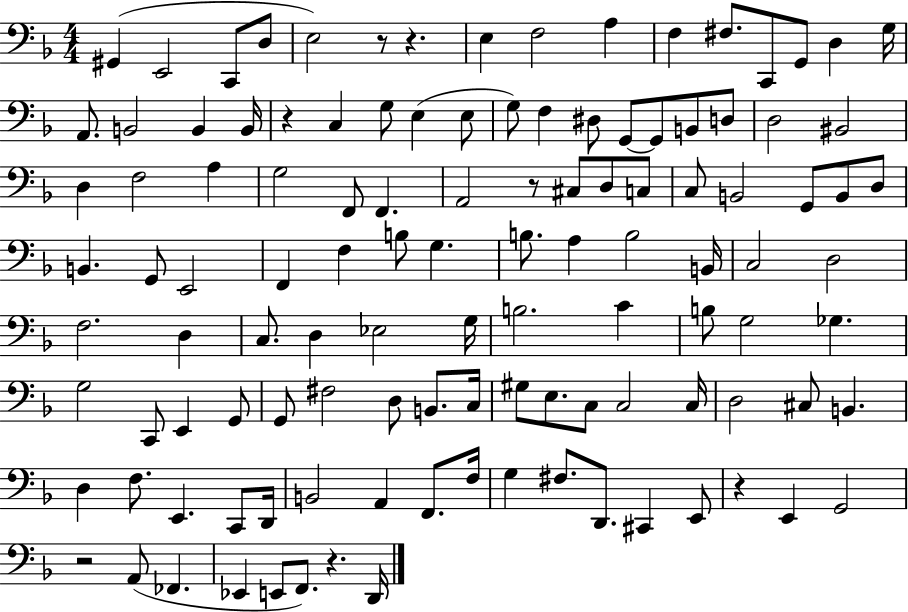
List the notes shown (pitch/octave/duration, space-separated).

G#2/q E2/h C2/e D3/e E3/h R/e R/q. E3/q F3/h A3/q F3/q F#3/e. C2/e G2/e D3/q G3/s A2/e. B2/h B2/q B2/s R/q C3/q G3/e E3/q E3/e G3/e F3/q D#3/e G2/e G2/e B2/e D3/e D3/h B#2/h D3/q F3/h A3/q G3/h F2/e F2/q. A2/h R/e C#3/e D3/e C3/e C3/e B2/h G2/e B2/e D3/e B2/q. G2/e E2/h F2/q F3/q B3/e G3/q. B3/e. A3/q B3/h B2/s C3/h D3/h F3/h. D3/q C3/e. D3/q Eb3/h G3/s B3/h. C4/q B3/e G3/h Gb3/q. G3/h C2/e E2/q G2/e G2/e F#3/h D3/e B2/e. C3/s G#3/e E3/e. C3/e C3/h C3/s D3/h C#3/e B2/q. D3/q F3/e. E2/q. C2/e D2/s B2/h A2/q F2/e. F3/s G3/q F#3/e. D2/e. C#2/q E2/e R/q E2/q G2/h R/h A2/e Fb2/q. Eb2/q E2/e F2/e. R/q. D2/s